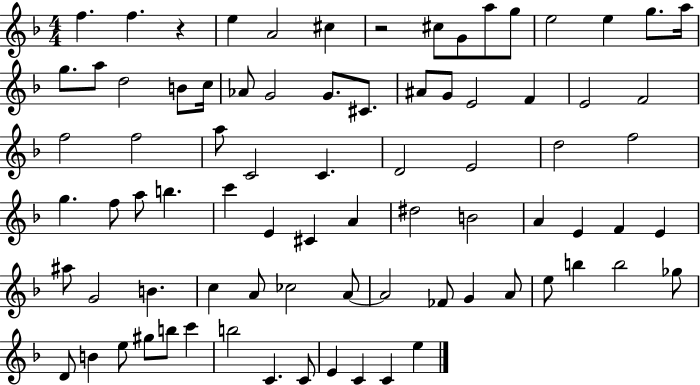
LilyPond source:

{
  \clef treble
  \numericTimeSignature
  \time 4/4
  \key f \major
  f''4. f''4. r4 | e''4 a'2 cis''4 | r2 cis''8 g'8 a''8 g''8 | e''2 e''4 g''8. a''16 | \break g''8. a''8 d''2 b'8 c''16 | aes'8 g'2 g'8. cis'8. | ais'8 g'8 e'2 f'4 | e'2 f'2 | \break f''2 f''2 | a''8 c'2 c'4. | d'2 e'2 | d''2 f''2 | \break g''4. f''8 a''8 b''4. | c'''4 e'4 cis'4 a'4 | dis''2 b'2 | a'4 e'4 f'4 e'4 | \break ais''8 g'2 b'4. | c''4 a'8 ces''2 a'8~ | a'2 fes'8 g'4 a'8 | e''8 b''4 b''2 ges''8 | \break d'8 b'4 e''8 gis''8 b''8 c'''4 | b''2 c'4. c'8 | e'4 c'4 c'4 e''4 | \bar "|."
}